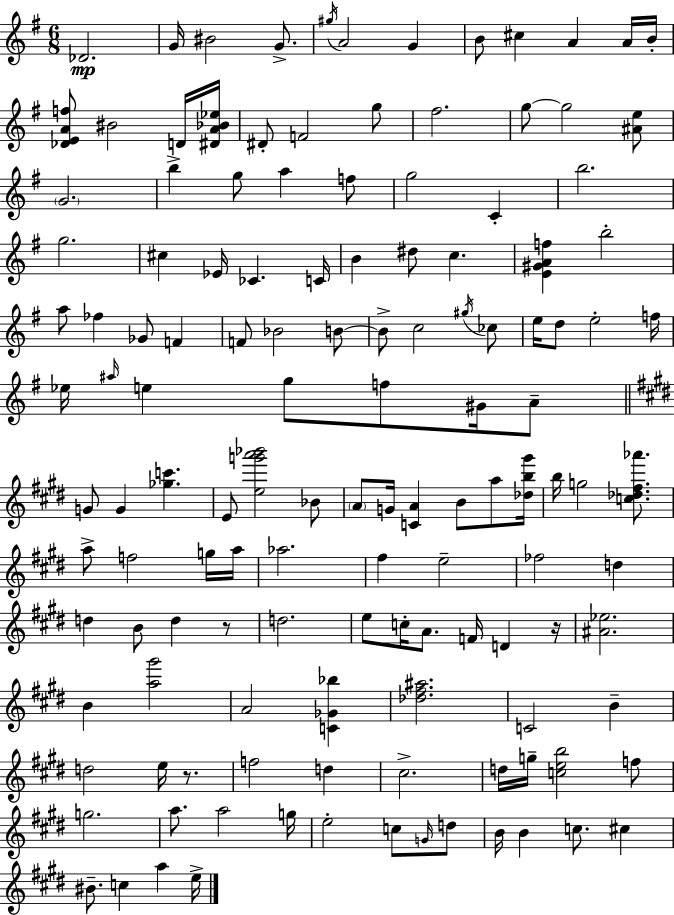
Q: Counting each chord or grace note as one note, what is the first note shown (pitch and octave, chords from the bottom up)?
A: Db4